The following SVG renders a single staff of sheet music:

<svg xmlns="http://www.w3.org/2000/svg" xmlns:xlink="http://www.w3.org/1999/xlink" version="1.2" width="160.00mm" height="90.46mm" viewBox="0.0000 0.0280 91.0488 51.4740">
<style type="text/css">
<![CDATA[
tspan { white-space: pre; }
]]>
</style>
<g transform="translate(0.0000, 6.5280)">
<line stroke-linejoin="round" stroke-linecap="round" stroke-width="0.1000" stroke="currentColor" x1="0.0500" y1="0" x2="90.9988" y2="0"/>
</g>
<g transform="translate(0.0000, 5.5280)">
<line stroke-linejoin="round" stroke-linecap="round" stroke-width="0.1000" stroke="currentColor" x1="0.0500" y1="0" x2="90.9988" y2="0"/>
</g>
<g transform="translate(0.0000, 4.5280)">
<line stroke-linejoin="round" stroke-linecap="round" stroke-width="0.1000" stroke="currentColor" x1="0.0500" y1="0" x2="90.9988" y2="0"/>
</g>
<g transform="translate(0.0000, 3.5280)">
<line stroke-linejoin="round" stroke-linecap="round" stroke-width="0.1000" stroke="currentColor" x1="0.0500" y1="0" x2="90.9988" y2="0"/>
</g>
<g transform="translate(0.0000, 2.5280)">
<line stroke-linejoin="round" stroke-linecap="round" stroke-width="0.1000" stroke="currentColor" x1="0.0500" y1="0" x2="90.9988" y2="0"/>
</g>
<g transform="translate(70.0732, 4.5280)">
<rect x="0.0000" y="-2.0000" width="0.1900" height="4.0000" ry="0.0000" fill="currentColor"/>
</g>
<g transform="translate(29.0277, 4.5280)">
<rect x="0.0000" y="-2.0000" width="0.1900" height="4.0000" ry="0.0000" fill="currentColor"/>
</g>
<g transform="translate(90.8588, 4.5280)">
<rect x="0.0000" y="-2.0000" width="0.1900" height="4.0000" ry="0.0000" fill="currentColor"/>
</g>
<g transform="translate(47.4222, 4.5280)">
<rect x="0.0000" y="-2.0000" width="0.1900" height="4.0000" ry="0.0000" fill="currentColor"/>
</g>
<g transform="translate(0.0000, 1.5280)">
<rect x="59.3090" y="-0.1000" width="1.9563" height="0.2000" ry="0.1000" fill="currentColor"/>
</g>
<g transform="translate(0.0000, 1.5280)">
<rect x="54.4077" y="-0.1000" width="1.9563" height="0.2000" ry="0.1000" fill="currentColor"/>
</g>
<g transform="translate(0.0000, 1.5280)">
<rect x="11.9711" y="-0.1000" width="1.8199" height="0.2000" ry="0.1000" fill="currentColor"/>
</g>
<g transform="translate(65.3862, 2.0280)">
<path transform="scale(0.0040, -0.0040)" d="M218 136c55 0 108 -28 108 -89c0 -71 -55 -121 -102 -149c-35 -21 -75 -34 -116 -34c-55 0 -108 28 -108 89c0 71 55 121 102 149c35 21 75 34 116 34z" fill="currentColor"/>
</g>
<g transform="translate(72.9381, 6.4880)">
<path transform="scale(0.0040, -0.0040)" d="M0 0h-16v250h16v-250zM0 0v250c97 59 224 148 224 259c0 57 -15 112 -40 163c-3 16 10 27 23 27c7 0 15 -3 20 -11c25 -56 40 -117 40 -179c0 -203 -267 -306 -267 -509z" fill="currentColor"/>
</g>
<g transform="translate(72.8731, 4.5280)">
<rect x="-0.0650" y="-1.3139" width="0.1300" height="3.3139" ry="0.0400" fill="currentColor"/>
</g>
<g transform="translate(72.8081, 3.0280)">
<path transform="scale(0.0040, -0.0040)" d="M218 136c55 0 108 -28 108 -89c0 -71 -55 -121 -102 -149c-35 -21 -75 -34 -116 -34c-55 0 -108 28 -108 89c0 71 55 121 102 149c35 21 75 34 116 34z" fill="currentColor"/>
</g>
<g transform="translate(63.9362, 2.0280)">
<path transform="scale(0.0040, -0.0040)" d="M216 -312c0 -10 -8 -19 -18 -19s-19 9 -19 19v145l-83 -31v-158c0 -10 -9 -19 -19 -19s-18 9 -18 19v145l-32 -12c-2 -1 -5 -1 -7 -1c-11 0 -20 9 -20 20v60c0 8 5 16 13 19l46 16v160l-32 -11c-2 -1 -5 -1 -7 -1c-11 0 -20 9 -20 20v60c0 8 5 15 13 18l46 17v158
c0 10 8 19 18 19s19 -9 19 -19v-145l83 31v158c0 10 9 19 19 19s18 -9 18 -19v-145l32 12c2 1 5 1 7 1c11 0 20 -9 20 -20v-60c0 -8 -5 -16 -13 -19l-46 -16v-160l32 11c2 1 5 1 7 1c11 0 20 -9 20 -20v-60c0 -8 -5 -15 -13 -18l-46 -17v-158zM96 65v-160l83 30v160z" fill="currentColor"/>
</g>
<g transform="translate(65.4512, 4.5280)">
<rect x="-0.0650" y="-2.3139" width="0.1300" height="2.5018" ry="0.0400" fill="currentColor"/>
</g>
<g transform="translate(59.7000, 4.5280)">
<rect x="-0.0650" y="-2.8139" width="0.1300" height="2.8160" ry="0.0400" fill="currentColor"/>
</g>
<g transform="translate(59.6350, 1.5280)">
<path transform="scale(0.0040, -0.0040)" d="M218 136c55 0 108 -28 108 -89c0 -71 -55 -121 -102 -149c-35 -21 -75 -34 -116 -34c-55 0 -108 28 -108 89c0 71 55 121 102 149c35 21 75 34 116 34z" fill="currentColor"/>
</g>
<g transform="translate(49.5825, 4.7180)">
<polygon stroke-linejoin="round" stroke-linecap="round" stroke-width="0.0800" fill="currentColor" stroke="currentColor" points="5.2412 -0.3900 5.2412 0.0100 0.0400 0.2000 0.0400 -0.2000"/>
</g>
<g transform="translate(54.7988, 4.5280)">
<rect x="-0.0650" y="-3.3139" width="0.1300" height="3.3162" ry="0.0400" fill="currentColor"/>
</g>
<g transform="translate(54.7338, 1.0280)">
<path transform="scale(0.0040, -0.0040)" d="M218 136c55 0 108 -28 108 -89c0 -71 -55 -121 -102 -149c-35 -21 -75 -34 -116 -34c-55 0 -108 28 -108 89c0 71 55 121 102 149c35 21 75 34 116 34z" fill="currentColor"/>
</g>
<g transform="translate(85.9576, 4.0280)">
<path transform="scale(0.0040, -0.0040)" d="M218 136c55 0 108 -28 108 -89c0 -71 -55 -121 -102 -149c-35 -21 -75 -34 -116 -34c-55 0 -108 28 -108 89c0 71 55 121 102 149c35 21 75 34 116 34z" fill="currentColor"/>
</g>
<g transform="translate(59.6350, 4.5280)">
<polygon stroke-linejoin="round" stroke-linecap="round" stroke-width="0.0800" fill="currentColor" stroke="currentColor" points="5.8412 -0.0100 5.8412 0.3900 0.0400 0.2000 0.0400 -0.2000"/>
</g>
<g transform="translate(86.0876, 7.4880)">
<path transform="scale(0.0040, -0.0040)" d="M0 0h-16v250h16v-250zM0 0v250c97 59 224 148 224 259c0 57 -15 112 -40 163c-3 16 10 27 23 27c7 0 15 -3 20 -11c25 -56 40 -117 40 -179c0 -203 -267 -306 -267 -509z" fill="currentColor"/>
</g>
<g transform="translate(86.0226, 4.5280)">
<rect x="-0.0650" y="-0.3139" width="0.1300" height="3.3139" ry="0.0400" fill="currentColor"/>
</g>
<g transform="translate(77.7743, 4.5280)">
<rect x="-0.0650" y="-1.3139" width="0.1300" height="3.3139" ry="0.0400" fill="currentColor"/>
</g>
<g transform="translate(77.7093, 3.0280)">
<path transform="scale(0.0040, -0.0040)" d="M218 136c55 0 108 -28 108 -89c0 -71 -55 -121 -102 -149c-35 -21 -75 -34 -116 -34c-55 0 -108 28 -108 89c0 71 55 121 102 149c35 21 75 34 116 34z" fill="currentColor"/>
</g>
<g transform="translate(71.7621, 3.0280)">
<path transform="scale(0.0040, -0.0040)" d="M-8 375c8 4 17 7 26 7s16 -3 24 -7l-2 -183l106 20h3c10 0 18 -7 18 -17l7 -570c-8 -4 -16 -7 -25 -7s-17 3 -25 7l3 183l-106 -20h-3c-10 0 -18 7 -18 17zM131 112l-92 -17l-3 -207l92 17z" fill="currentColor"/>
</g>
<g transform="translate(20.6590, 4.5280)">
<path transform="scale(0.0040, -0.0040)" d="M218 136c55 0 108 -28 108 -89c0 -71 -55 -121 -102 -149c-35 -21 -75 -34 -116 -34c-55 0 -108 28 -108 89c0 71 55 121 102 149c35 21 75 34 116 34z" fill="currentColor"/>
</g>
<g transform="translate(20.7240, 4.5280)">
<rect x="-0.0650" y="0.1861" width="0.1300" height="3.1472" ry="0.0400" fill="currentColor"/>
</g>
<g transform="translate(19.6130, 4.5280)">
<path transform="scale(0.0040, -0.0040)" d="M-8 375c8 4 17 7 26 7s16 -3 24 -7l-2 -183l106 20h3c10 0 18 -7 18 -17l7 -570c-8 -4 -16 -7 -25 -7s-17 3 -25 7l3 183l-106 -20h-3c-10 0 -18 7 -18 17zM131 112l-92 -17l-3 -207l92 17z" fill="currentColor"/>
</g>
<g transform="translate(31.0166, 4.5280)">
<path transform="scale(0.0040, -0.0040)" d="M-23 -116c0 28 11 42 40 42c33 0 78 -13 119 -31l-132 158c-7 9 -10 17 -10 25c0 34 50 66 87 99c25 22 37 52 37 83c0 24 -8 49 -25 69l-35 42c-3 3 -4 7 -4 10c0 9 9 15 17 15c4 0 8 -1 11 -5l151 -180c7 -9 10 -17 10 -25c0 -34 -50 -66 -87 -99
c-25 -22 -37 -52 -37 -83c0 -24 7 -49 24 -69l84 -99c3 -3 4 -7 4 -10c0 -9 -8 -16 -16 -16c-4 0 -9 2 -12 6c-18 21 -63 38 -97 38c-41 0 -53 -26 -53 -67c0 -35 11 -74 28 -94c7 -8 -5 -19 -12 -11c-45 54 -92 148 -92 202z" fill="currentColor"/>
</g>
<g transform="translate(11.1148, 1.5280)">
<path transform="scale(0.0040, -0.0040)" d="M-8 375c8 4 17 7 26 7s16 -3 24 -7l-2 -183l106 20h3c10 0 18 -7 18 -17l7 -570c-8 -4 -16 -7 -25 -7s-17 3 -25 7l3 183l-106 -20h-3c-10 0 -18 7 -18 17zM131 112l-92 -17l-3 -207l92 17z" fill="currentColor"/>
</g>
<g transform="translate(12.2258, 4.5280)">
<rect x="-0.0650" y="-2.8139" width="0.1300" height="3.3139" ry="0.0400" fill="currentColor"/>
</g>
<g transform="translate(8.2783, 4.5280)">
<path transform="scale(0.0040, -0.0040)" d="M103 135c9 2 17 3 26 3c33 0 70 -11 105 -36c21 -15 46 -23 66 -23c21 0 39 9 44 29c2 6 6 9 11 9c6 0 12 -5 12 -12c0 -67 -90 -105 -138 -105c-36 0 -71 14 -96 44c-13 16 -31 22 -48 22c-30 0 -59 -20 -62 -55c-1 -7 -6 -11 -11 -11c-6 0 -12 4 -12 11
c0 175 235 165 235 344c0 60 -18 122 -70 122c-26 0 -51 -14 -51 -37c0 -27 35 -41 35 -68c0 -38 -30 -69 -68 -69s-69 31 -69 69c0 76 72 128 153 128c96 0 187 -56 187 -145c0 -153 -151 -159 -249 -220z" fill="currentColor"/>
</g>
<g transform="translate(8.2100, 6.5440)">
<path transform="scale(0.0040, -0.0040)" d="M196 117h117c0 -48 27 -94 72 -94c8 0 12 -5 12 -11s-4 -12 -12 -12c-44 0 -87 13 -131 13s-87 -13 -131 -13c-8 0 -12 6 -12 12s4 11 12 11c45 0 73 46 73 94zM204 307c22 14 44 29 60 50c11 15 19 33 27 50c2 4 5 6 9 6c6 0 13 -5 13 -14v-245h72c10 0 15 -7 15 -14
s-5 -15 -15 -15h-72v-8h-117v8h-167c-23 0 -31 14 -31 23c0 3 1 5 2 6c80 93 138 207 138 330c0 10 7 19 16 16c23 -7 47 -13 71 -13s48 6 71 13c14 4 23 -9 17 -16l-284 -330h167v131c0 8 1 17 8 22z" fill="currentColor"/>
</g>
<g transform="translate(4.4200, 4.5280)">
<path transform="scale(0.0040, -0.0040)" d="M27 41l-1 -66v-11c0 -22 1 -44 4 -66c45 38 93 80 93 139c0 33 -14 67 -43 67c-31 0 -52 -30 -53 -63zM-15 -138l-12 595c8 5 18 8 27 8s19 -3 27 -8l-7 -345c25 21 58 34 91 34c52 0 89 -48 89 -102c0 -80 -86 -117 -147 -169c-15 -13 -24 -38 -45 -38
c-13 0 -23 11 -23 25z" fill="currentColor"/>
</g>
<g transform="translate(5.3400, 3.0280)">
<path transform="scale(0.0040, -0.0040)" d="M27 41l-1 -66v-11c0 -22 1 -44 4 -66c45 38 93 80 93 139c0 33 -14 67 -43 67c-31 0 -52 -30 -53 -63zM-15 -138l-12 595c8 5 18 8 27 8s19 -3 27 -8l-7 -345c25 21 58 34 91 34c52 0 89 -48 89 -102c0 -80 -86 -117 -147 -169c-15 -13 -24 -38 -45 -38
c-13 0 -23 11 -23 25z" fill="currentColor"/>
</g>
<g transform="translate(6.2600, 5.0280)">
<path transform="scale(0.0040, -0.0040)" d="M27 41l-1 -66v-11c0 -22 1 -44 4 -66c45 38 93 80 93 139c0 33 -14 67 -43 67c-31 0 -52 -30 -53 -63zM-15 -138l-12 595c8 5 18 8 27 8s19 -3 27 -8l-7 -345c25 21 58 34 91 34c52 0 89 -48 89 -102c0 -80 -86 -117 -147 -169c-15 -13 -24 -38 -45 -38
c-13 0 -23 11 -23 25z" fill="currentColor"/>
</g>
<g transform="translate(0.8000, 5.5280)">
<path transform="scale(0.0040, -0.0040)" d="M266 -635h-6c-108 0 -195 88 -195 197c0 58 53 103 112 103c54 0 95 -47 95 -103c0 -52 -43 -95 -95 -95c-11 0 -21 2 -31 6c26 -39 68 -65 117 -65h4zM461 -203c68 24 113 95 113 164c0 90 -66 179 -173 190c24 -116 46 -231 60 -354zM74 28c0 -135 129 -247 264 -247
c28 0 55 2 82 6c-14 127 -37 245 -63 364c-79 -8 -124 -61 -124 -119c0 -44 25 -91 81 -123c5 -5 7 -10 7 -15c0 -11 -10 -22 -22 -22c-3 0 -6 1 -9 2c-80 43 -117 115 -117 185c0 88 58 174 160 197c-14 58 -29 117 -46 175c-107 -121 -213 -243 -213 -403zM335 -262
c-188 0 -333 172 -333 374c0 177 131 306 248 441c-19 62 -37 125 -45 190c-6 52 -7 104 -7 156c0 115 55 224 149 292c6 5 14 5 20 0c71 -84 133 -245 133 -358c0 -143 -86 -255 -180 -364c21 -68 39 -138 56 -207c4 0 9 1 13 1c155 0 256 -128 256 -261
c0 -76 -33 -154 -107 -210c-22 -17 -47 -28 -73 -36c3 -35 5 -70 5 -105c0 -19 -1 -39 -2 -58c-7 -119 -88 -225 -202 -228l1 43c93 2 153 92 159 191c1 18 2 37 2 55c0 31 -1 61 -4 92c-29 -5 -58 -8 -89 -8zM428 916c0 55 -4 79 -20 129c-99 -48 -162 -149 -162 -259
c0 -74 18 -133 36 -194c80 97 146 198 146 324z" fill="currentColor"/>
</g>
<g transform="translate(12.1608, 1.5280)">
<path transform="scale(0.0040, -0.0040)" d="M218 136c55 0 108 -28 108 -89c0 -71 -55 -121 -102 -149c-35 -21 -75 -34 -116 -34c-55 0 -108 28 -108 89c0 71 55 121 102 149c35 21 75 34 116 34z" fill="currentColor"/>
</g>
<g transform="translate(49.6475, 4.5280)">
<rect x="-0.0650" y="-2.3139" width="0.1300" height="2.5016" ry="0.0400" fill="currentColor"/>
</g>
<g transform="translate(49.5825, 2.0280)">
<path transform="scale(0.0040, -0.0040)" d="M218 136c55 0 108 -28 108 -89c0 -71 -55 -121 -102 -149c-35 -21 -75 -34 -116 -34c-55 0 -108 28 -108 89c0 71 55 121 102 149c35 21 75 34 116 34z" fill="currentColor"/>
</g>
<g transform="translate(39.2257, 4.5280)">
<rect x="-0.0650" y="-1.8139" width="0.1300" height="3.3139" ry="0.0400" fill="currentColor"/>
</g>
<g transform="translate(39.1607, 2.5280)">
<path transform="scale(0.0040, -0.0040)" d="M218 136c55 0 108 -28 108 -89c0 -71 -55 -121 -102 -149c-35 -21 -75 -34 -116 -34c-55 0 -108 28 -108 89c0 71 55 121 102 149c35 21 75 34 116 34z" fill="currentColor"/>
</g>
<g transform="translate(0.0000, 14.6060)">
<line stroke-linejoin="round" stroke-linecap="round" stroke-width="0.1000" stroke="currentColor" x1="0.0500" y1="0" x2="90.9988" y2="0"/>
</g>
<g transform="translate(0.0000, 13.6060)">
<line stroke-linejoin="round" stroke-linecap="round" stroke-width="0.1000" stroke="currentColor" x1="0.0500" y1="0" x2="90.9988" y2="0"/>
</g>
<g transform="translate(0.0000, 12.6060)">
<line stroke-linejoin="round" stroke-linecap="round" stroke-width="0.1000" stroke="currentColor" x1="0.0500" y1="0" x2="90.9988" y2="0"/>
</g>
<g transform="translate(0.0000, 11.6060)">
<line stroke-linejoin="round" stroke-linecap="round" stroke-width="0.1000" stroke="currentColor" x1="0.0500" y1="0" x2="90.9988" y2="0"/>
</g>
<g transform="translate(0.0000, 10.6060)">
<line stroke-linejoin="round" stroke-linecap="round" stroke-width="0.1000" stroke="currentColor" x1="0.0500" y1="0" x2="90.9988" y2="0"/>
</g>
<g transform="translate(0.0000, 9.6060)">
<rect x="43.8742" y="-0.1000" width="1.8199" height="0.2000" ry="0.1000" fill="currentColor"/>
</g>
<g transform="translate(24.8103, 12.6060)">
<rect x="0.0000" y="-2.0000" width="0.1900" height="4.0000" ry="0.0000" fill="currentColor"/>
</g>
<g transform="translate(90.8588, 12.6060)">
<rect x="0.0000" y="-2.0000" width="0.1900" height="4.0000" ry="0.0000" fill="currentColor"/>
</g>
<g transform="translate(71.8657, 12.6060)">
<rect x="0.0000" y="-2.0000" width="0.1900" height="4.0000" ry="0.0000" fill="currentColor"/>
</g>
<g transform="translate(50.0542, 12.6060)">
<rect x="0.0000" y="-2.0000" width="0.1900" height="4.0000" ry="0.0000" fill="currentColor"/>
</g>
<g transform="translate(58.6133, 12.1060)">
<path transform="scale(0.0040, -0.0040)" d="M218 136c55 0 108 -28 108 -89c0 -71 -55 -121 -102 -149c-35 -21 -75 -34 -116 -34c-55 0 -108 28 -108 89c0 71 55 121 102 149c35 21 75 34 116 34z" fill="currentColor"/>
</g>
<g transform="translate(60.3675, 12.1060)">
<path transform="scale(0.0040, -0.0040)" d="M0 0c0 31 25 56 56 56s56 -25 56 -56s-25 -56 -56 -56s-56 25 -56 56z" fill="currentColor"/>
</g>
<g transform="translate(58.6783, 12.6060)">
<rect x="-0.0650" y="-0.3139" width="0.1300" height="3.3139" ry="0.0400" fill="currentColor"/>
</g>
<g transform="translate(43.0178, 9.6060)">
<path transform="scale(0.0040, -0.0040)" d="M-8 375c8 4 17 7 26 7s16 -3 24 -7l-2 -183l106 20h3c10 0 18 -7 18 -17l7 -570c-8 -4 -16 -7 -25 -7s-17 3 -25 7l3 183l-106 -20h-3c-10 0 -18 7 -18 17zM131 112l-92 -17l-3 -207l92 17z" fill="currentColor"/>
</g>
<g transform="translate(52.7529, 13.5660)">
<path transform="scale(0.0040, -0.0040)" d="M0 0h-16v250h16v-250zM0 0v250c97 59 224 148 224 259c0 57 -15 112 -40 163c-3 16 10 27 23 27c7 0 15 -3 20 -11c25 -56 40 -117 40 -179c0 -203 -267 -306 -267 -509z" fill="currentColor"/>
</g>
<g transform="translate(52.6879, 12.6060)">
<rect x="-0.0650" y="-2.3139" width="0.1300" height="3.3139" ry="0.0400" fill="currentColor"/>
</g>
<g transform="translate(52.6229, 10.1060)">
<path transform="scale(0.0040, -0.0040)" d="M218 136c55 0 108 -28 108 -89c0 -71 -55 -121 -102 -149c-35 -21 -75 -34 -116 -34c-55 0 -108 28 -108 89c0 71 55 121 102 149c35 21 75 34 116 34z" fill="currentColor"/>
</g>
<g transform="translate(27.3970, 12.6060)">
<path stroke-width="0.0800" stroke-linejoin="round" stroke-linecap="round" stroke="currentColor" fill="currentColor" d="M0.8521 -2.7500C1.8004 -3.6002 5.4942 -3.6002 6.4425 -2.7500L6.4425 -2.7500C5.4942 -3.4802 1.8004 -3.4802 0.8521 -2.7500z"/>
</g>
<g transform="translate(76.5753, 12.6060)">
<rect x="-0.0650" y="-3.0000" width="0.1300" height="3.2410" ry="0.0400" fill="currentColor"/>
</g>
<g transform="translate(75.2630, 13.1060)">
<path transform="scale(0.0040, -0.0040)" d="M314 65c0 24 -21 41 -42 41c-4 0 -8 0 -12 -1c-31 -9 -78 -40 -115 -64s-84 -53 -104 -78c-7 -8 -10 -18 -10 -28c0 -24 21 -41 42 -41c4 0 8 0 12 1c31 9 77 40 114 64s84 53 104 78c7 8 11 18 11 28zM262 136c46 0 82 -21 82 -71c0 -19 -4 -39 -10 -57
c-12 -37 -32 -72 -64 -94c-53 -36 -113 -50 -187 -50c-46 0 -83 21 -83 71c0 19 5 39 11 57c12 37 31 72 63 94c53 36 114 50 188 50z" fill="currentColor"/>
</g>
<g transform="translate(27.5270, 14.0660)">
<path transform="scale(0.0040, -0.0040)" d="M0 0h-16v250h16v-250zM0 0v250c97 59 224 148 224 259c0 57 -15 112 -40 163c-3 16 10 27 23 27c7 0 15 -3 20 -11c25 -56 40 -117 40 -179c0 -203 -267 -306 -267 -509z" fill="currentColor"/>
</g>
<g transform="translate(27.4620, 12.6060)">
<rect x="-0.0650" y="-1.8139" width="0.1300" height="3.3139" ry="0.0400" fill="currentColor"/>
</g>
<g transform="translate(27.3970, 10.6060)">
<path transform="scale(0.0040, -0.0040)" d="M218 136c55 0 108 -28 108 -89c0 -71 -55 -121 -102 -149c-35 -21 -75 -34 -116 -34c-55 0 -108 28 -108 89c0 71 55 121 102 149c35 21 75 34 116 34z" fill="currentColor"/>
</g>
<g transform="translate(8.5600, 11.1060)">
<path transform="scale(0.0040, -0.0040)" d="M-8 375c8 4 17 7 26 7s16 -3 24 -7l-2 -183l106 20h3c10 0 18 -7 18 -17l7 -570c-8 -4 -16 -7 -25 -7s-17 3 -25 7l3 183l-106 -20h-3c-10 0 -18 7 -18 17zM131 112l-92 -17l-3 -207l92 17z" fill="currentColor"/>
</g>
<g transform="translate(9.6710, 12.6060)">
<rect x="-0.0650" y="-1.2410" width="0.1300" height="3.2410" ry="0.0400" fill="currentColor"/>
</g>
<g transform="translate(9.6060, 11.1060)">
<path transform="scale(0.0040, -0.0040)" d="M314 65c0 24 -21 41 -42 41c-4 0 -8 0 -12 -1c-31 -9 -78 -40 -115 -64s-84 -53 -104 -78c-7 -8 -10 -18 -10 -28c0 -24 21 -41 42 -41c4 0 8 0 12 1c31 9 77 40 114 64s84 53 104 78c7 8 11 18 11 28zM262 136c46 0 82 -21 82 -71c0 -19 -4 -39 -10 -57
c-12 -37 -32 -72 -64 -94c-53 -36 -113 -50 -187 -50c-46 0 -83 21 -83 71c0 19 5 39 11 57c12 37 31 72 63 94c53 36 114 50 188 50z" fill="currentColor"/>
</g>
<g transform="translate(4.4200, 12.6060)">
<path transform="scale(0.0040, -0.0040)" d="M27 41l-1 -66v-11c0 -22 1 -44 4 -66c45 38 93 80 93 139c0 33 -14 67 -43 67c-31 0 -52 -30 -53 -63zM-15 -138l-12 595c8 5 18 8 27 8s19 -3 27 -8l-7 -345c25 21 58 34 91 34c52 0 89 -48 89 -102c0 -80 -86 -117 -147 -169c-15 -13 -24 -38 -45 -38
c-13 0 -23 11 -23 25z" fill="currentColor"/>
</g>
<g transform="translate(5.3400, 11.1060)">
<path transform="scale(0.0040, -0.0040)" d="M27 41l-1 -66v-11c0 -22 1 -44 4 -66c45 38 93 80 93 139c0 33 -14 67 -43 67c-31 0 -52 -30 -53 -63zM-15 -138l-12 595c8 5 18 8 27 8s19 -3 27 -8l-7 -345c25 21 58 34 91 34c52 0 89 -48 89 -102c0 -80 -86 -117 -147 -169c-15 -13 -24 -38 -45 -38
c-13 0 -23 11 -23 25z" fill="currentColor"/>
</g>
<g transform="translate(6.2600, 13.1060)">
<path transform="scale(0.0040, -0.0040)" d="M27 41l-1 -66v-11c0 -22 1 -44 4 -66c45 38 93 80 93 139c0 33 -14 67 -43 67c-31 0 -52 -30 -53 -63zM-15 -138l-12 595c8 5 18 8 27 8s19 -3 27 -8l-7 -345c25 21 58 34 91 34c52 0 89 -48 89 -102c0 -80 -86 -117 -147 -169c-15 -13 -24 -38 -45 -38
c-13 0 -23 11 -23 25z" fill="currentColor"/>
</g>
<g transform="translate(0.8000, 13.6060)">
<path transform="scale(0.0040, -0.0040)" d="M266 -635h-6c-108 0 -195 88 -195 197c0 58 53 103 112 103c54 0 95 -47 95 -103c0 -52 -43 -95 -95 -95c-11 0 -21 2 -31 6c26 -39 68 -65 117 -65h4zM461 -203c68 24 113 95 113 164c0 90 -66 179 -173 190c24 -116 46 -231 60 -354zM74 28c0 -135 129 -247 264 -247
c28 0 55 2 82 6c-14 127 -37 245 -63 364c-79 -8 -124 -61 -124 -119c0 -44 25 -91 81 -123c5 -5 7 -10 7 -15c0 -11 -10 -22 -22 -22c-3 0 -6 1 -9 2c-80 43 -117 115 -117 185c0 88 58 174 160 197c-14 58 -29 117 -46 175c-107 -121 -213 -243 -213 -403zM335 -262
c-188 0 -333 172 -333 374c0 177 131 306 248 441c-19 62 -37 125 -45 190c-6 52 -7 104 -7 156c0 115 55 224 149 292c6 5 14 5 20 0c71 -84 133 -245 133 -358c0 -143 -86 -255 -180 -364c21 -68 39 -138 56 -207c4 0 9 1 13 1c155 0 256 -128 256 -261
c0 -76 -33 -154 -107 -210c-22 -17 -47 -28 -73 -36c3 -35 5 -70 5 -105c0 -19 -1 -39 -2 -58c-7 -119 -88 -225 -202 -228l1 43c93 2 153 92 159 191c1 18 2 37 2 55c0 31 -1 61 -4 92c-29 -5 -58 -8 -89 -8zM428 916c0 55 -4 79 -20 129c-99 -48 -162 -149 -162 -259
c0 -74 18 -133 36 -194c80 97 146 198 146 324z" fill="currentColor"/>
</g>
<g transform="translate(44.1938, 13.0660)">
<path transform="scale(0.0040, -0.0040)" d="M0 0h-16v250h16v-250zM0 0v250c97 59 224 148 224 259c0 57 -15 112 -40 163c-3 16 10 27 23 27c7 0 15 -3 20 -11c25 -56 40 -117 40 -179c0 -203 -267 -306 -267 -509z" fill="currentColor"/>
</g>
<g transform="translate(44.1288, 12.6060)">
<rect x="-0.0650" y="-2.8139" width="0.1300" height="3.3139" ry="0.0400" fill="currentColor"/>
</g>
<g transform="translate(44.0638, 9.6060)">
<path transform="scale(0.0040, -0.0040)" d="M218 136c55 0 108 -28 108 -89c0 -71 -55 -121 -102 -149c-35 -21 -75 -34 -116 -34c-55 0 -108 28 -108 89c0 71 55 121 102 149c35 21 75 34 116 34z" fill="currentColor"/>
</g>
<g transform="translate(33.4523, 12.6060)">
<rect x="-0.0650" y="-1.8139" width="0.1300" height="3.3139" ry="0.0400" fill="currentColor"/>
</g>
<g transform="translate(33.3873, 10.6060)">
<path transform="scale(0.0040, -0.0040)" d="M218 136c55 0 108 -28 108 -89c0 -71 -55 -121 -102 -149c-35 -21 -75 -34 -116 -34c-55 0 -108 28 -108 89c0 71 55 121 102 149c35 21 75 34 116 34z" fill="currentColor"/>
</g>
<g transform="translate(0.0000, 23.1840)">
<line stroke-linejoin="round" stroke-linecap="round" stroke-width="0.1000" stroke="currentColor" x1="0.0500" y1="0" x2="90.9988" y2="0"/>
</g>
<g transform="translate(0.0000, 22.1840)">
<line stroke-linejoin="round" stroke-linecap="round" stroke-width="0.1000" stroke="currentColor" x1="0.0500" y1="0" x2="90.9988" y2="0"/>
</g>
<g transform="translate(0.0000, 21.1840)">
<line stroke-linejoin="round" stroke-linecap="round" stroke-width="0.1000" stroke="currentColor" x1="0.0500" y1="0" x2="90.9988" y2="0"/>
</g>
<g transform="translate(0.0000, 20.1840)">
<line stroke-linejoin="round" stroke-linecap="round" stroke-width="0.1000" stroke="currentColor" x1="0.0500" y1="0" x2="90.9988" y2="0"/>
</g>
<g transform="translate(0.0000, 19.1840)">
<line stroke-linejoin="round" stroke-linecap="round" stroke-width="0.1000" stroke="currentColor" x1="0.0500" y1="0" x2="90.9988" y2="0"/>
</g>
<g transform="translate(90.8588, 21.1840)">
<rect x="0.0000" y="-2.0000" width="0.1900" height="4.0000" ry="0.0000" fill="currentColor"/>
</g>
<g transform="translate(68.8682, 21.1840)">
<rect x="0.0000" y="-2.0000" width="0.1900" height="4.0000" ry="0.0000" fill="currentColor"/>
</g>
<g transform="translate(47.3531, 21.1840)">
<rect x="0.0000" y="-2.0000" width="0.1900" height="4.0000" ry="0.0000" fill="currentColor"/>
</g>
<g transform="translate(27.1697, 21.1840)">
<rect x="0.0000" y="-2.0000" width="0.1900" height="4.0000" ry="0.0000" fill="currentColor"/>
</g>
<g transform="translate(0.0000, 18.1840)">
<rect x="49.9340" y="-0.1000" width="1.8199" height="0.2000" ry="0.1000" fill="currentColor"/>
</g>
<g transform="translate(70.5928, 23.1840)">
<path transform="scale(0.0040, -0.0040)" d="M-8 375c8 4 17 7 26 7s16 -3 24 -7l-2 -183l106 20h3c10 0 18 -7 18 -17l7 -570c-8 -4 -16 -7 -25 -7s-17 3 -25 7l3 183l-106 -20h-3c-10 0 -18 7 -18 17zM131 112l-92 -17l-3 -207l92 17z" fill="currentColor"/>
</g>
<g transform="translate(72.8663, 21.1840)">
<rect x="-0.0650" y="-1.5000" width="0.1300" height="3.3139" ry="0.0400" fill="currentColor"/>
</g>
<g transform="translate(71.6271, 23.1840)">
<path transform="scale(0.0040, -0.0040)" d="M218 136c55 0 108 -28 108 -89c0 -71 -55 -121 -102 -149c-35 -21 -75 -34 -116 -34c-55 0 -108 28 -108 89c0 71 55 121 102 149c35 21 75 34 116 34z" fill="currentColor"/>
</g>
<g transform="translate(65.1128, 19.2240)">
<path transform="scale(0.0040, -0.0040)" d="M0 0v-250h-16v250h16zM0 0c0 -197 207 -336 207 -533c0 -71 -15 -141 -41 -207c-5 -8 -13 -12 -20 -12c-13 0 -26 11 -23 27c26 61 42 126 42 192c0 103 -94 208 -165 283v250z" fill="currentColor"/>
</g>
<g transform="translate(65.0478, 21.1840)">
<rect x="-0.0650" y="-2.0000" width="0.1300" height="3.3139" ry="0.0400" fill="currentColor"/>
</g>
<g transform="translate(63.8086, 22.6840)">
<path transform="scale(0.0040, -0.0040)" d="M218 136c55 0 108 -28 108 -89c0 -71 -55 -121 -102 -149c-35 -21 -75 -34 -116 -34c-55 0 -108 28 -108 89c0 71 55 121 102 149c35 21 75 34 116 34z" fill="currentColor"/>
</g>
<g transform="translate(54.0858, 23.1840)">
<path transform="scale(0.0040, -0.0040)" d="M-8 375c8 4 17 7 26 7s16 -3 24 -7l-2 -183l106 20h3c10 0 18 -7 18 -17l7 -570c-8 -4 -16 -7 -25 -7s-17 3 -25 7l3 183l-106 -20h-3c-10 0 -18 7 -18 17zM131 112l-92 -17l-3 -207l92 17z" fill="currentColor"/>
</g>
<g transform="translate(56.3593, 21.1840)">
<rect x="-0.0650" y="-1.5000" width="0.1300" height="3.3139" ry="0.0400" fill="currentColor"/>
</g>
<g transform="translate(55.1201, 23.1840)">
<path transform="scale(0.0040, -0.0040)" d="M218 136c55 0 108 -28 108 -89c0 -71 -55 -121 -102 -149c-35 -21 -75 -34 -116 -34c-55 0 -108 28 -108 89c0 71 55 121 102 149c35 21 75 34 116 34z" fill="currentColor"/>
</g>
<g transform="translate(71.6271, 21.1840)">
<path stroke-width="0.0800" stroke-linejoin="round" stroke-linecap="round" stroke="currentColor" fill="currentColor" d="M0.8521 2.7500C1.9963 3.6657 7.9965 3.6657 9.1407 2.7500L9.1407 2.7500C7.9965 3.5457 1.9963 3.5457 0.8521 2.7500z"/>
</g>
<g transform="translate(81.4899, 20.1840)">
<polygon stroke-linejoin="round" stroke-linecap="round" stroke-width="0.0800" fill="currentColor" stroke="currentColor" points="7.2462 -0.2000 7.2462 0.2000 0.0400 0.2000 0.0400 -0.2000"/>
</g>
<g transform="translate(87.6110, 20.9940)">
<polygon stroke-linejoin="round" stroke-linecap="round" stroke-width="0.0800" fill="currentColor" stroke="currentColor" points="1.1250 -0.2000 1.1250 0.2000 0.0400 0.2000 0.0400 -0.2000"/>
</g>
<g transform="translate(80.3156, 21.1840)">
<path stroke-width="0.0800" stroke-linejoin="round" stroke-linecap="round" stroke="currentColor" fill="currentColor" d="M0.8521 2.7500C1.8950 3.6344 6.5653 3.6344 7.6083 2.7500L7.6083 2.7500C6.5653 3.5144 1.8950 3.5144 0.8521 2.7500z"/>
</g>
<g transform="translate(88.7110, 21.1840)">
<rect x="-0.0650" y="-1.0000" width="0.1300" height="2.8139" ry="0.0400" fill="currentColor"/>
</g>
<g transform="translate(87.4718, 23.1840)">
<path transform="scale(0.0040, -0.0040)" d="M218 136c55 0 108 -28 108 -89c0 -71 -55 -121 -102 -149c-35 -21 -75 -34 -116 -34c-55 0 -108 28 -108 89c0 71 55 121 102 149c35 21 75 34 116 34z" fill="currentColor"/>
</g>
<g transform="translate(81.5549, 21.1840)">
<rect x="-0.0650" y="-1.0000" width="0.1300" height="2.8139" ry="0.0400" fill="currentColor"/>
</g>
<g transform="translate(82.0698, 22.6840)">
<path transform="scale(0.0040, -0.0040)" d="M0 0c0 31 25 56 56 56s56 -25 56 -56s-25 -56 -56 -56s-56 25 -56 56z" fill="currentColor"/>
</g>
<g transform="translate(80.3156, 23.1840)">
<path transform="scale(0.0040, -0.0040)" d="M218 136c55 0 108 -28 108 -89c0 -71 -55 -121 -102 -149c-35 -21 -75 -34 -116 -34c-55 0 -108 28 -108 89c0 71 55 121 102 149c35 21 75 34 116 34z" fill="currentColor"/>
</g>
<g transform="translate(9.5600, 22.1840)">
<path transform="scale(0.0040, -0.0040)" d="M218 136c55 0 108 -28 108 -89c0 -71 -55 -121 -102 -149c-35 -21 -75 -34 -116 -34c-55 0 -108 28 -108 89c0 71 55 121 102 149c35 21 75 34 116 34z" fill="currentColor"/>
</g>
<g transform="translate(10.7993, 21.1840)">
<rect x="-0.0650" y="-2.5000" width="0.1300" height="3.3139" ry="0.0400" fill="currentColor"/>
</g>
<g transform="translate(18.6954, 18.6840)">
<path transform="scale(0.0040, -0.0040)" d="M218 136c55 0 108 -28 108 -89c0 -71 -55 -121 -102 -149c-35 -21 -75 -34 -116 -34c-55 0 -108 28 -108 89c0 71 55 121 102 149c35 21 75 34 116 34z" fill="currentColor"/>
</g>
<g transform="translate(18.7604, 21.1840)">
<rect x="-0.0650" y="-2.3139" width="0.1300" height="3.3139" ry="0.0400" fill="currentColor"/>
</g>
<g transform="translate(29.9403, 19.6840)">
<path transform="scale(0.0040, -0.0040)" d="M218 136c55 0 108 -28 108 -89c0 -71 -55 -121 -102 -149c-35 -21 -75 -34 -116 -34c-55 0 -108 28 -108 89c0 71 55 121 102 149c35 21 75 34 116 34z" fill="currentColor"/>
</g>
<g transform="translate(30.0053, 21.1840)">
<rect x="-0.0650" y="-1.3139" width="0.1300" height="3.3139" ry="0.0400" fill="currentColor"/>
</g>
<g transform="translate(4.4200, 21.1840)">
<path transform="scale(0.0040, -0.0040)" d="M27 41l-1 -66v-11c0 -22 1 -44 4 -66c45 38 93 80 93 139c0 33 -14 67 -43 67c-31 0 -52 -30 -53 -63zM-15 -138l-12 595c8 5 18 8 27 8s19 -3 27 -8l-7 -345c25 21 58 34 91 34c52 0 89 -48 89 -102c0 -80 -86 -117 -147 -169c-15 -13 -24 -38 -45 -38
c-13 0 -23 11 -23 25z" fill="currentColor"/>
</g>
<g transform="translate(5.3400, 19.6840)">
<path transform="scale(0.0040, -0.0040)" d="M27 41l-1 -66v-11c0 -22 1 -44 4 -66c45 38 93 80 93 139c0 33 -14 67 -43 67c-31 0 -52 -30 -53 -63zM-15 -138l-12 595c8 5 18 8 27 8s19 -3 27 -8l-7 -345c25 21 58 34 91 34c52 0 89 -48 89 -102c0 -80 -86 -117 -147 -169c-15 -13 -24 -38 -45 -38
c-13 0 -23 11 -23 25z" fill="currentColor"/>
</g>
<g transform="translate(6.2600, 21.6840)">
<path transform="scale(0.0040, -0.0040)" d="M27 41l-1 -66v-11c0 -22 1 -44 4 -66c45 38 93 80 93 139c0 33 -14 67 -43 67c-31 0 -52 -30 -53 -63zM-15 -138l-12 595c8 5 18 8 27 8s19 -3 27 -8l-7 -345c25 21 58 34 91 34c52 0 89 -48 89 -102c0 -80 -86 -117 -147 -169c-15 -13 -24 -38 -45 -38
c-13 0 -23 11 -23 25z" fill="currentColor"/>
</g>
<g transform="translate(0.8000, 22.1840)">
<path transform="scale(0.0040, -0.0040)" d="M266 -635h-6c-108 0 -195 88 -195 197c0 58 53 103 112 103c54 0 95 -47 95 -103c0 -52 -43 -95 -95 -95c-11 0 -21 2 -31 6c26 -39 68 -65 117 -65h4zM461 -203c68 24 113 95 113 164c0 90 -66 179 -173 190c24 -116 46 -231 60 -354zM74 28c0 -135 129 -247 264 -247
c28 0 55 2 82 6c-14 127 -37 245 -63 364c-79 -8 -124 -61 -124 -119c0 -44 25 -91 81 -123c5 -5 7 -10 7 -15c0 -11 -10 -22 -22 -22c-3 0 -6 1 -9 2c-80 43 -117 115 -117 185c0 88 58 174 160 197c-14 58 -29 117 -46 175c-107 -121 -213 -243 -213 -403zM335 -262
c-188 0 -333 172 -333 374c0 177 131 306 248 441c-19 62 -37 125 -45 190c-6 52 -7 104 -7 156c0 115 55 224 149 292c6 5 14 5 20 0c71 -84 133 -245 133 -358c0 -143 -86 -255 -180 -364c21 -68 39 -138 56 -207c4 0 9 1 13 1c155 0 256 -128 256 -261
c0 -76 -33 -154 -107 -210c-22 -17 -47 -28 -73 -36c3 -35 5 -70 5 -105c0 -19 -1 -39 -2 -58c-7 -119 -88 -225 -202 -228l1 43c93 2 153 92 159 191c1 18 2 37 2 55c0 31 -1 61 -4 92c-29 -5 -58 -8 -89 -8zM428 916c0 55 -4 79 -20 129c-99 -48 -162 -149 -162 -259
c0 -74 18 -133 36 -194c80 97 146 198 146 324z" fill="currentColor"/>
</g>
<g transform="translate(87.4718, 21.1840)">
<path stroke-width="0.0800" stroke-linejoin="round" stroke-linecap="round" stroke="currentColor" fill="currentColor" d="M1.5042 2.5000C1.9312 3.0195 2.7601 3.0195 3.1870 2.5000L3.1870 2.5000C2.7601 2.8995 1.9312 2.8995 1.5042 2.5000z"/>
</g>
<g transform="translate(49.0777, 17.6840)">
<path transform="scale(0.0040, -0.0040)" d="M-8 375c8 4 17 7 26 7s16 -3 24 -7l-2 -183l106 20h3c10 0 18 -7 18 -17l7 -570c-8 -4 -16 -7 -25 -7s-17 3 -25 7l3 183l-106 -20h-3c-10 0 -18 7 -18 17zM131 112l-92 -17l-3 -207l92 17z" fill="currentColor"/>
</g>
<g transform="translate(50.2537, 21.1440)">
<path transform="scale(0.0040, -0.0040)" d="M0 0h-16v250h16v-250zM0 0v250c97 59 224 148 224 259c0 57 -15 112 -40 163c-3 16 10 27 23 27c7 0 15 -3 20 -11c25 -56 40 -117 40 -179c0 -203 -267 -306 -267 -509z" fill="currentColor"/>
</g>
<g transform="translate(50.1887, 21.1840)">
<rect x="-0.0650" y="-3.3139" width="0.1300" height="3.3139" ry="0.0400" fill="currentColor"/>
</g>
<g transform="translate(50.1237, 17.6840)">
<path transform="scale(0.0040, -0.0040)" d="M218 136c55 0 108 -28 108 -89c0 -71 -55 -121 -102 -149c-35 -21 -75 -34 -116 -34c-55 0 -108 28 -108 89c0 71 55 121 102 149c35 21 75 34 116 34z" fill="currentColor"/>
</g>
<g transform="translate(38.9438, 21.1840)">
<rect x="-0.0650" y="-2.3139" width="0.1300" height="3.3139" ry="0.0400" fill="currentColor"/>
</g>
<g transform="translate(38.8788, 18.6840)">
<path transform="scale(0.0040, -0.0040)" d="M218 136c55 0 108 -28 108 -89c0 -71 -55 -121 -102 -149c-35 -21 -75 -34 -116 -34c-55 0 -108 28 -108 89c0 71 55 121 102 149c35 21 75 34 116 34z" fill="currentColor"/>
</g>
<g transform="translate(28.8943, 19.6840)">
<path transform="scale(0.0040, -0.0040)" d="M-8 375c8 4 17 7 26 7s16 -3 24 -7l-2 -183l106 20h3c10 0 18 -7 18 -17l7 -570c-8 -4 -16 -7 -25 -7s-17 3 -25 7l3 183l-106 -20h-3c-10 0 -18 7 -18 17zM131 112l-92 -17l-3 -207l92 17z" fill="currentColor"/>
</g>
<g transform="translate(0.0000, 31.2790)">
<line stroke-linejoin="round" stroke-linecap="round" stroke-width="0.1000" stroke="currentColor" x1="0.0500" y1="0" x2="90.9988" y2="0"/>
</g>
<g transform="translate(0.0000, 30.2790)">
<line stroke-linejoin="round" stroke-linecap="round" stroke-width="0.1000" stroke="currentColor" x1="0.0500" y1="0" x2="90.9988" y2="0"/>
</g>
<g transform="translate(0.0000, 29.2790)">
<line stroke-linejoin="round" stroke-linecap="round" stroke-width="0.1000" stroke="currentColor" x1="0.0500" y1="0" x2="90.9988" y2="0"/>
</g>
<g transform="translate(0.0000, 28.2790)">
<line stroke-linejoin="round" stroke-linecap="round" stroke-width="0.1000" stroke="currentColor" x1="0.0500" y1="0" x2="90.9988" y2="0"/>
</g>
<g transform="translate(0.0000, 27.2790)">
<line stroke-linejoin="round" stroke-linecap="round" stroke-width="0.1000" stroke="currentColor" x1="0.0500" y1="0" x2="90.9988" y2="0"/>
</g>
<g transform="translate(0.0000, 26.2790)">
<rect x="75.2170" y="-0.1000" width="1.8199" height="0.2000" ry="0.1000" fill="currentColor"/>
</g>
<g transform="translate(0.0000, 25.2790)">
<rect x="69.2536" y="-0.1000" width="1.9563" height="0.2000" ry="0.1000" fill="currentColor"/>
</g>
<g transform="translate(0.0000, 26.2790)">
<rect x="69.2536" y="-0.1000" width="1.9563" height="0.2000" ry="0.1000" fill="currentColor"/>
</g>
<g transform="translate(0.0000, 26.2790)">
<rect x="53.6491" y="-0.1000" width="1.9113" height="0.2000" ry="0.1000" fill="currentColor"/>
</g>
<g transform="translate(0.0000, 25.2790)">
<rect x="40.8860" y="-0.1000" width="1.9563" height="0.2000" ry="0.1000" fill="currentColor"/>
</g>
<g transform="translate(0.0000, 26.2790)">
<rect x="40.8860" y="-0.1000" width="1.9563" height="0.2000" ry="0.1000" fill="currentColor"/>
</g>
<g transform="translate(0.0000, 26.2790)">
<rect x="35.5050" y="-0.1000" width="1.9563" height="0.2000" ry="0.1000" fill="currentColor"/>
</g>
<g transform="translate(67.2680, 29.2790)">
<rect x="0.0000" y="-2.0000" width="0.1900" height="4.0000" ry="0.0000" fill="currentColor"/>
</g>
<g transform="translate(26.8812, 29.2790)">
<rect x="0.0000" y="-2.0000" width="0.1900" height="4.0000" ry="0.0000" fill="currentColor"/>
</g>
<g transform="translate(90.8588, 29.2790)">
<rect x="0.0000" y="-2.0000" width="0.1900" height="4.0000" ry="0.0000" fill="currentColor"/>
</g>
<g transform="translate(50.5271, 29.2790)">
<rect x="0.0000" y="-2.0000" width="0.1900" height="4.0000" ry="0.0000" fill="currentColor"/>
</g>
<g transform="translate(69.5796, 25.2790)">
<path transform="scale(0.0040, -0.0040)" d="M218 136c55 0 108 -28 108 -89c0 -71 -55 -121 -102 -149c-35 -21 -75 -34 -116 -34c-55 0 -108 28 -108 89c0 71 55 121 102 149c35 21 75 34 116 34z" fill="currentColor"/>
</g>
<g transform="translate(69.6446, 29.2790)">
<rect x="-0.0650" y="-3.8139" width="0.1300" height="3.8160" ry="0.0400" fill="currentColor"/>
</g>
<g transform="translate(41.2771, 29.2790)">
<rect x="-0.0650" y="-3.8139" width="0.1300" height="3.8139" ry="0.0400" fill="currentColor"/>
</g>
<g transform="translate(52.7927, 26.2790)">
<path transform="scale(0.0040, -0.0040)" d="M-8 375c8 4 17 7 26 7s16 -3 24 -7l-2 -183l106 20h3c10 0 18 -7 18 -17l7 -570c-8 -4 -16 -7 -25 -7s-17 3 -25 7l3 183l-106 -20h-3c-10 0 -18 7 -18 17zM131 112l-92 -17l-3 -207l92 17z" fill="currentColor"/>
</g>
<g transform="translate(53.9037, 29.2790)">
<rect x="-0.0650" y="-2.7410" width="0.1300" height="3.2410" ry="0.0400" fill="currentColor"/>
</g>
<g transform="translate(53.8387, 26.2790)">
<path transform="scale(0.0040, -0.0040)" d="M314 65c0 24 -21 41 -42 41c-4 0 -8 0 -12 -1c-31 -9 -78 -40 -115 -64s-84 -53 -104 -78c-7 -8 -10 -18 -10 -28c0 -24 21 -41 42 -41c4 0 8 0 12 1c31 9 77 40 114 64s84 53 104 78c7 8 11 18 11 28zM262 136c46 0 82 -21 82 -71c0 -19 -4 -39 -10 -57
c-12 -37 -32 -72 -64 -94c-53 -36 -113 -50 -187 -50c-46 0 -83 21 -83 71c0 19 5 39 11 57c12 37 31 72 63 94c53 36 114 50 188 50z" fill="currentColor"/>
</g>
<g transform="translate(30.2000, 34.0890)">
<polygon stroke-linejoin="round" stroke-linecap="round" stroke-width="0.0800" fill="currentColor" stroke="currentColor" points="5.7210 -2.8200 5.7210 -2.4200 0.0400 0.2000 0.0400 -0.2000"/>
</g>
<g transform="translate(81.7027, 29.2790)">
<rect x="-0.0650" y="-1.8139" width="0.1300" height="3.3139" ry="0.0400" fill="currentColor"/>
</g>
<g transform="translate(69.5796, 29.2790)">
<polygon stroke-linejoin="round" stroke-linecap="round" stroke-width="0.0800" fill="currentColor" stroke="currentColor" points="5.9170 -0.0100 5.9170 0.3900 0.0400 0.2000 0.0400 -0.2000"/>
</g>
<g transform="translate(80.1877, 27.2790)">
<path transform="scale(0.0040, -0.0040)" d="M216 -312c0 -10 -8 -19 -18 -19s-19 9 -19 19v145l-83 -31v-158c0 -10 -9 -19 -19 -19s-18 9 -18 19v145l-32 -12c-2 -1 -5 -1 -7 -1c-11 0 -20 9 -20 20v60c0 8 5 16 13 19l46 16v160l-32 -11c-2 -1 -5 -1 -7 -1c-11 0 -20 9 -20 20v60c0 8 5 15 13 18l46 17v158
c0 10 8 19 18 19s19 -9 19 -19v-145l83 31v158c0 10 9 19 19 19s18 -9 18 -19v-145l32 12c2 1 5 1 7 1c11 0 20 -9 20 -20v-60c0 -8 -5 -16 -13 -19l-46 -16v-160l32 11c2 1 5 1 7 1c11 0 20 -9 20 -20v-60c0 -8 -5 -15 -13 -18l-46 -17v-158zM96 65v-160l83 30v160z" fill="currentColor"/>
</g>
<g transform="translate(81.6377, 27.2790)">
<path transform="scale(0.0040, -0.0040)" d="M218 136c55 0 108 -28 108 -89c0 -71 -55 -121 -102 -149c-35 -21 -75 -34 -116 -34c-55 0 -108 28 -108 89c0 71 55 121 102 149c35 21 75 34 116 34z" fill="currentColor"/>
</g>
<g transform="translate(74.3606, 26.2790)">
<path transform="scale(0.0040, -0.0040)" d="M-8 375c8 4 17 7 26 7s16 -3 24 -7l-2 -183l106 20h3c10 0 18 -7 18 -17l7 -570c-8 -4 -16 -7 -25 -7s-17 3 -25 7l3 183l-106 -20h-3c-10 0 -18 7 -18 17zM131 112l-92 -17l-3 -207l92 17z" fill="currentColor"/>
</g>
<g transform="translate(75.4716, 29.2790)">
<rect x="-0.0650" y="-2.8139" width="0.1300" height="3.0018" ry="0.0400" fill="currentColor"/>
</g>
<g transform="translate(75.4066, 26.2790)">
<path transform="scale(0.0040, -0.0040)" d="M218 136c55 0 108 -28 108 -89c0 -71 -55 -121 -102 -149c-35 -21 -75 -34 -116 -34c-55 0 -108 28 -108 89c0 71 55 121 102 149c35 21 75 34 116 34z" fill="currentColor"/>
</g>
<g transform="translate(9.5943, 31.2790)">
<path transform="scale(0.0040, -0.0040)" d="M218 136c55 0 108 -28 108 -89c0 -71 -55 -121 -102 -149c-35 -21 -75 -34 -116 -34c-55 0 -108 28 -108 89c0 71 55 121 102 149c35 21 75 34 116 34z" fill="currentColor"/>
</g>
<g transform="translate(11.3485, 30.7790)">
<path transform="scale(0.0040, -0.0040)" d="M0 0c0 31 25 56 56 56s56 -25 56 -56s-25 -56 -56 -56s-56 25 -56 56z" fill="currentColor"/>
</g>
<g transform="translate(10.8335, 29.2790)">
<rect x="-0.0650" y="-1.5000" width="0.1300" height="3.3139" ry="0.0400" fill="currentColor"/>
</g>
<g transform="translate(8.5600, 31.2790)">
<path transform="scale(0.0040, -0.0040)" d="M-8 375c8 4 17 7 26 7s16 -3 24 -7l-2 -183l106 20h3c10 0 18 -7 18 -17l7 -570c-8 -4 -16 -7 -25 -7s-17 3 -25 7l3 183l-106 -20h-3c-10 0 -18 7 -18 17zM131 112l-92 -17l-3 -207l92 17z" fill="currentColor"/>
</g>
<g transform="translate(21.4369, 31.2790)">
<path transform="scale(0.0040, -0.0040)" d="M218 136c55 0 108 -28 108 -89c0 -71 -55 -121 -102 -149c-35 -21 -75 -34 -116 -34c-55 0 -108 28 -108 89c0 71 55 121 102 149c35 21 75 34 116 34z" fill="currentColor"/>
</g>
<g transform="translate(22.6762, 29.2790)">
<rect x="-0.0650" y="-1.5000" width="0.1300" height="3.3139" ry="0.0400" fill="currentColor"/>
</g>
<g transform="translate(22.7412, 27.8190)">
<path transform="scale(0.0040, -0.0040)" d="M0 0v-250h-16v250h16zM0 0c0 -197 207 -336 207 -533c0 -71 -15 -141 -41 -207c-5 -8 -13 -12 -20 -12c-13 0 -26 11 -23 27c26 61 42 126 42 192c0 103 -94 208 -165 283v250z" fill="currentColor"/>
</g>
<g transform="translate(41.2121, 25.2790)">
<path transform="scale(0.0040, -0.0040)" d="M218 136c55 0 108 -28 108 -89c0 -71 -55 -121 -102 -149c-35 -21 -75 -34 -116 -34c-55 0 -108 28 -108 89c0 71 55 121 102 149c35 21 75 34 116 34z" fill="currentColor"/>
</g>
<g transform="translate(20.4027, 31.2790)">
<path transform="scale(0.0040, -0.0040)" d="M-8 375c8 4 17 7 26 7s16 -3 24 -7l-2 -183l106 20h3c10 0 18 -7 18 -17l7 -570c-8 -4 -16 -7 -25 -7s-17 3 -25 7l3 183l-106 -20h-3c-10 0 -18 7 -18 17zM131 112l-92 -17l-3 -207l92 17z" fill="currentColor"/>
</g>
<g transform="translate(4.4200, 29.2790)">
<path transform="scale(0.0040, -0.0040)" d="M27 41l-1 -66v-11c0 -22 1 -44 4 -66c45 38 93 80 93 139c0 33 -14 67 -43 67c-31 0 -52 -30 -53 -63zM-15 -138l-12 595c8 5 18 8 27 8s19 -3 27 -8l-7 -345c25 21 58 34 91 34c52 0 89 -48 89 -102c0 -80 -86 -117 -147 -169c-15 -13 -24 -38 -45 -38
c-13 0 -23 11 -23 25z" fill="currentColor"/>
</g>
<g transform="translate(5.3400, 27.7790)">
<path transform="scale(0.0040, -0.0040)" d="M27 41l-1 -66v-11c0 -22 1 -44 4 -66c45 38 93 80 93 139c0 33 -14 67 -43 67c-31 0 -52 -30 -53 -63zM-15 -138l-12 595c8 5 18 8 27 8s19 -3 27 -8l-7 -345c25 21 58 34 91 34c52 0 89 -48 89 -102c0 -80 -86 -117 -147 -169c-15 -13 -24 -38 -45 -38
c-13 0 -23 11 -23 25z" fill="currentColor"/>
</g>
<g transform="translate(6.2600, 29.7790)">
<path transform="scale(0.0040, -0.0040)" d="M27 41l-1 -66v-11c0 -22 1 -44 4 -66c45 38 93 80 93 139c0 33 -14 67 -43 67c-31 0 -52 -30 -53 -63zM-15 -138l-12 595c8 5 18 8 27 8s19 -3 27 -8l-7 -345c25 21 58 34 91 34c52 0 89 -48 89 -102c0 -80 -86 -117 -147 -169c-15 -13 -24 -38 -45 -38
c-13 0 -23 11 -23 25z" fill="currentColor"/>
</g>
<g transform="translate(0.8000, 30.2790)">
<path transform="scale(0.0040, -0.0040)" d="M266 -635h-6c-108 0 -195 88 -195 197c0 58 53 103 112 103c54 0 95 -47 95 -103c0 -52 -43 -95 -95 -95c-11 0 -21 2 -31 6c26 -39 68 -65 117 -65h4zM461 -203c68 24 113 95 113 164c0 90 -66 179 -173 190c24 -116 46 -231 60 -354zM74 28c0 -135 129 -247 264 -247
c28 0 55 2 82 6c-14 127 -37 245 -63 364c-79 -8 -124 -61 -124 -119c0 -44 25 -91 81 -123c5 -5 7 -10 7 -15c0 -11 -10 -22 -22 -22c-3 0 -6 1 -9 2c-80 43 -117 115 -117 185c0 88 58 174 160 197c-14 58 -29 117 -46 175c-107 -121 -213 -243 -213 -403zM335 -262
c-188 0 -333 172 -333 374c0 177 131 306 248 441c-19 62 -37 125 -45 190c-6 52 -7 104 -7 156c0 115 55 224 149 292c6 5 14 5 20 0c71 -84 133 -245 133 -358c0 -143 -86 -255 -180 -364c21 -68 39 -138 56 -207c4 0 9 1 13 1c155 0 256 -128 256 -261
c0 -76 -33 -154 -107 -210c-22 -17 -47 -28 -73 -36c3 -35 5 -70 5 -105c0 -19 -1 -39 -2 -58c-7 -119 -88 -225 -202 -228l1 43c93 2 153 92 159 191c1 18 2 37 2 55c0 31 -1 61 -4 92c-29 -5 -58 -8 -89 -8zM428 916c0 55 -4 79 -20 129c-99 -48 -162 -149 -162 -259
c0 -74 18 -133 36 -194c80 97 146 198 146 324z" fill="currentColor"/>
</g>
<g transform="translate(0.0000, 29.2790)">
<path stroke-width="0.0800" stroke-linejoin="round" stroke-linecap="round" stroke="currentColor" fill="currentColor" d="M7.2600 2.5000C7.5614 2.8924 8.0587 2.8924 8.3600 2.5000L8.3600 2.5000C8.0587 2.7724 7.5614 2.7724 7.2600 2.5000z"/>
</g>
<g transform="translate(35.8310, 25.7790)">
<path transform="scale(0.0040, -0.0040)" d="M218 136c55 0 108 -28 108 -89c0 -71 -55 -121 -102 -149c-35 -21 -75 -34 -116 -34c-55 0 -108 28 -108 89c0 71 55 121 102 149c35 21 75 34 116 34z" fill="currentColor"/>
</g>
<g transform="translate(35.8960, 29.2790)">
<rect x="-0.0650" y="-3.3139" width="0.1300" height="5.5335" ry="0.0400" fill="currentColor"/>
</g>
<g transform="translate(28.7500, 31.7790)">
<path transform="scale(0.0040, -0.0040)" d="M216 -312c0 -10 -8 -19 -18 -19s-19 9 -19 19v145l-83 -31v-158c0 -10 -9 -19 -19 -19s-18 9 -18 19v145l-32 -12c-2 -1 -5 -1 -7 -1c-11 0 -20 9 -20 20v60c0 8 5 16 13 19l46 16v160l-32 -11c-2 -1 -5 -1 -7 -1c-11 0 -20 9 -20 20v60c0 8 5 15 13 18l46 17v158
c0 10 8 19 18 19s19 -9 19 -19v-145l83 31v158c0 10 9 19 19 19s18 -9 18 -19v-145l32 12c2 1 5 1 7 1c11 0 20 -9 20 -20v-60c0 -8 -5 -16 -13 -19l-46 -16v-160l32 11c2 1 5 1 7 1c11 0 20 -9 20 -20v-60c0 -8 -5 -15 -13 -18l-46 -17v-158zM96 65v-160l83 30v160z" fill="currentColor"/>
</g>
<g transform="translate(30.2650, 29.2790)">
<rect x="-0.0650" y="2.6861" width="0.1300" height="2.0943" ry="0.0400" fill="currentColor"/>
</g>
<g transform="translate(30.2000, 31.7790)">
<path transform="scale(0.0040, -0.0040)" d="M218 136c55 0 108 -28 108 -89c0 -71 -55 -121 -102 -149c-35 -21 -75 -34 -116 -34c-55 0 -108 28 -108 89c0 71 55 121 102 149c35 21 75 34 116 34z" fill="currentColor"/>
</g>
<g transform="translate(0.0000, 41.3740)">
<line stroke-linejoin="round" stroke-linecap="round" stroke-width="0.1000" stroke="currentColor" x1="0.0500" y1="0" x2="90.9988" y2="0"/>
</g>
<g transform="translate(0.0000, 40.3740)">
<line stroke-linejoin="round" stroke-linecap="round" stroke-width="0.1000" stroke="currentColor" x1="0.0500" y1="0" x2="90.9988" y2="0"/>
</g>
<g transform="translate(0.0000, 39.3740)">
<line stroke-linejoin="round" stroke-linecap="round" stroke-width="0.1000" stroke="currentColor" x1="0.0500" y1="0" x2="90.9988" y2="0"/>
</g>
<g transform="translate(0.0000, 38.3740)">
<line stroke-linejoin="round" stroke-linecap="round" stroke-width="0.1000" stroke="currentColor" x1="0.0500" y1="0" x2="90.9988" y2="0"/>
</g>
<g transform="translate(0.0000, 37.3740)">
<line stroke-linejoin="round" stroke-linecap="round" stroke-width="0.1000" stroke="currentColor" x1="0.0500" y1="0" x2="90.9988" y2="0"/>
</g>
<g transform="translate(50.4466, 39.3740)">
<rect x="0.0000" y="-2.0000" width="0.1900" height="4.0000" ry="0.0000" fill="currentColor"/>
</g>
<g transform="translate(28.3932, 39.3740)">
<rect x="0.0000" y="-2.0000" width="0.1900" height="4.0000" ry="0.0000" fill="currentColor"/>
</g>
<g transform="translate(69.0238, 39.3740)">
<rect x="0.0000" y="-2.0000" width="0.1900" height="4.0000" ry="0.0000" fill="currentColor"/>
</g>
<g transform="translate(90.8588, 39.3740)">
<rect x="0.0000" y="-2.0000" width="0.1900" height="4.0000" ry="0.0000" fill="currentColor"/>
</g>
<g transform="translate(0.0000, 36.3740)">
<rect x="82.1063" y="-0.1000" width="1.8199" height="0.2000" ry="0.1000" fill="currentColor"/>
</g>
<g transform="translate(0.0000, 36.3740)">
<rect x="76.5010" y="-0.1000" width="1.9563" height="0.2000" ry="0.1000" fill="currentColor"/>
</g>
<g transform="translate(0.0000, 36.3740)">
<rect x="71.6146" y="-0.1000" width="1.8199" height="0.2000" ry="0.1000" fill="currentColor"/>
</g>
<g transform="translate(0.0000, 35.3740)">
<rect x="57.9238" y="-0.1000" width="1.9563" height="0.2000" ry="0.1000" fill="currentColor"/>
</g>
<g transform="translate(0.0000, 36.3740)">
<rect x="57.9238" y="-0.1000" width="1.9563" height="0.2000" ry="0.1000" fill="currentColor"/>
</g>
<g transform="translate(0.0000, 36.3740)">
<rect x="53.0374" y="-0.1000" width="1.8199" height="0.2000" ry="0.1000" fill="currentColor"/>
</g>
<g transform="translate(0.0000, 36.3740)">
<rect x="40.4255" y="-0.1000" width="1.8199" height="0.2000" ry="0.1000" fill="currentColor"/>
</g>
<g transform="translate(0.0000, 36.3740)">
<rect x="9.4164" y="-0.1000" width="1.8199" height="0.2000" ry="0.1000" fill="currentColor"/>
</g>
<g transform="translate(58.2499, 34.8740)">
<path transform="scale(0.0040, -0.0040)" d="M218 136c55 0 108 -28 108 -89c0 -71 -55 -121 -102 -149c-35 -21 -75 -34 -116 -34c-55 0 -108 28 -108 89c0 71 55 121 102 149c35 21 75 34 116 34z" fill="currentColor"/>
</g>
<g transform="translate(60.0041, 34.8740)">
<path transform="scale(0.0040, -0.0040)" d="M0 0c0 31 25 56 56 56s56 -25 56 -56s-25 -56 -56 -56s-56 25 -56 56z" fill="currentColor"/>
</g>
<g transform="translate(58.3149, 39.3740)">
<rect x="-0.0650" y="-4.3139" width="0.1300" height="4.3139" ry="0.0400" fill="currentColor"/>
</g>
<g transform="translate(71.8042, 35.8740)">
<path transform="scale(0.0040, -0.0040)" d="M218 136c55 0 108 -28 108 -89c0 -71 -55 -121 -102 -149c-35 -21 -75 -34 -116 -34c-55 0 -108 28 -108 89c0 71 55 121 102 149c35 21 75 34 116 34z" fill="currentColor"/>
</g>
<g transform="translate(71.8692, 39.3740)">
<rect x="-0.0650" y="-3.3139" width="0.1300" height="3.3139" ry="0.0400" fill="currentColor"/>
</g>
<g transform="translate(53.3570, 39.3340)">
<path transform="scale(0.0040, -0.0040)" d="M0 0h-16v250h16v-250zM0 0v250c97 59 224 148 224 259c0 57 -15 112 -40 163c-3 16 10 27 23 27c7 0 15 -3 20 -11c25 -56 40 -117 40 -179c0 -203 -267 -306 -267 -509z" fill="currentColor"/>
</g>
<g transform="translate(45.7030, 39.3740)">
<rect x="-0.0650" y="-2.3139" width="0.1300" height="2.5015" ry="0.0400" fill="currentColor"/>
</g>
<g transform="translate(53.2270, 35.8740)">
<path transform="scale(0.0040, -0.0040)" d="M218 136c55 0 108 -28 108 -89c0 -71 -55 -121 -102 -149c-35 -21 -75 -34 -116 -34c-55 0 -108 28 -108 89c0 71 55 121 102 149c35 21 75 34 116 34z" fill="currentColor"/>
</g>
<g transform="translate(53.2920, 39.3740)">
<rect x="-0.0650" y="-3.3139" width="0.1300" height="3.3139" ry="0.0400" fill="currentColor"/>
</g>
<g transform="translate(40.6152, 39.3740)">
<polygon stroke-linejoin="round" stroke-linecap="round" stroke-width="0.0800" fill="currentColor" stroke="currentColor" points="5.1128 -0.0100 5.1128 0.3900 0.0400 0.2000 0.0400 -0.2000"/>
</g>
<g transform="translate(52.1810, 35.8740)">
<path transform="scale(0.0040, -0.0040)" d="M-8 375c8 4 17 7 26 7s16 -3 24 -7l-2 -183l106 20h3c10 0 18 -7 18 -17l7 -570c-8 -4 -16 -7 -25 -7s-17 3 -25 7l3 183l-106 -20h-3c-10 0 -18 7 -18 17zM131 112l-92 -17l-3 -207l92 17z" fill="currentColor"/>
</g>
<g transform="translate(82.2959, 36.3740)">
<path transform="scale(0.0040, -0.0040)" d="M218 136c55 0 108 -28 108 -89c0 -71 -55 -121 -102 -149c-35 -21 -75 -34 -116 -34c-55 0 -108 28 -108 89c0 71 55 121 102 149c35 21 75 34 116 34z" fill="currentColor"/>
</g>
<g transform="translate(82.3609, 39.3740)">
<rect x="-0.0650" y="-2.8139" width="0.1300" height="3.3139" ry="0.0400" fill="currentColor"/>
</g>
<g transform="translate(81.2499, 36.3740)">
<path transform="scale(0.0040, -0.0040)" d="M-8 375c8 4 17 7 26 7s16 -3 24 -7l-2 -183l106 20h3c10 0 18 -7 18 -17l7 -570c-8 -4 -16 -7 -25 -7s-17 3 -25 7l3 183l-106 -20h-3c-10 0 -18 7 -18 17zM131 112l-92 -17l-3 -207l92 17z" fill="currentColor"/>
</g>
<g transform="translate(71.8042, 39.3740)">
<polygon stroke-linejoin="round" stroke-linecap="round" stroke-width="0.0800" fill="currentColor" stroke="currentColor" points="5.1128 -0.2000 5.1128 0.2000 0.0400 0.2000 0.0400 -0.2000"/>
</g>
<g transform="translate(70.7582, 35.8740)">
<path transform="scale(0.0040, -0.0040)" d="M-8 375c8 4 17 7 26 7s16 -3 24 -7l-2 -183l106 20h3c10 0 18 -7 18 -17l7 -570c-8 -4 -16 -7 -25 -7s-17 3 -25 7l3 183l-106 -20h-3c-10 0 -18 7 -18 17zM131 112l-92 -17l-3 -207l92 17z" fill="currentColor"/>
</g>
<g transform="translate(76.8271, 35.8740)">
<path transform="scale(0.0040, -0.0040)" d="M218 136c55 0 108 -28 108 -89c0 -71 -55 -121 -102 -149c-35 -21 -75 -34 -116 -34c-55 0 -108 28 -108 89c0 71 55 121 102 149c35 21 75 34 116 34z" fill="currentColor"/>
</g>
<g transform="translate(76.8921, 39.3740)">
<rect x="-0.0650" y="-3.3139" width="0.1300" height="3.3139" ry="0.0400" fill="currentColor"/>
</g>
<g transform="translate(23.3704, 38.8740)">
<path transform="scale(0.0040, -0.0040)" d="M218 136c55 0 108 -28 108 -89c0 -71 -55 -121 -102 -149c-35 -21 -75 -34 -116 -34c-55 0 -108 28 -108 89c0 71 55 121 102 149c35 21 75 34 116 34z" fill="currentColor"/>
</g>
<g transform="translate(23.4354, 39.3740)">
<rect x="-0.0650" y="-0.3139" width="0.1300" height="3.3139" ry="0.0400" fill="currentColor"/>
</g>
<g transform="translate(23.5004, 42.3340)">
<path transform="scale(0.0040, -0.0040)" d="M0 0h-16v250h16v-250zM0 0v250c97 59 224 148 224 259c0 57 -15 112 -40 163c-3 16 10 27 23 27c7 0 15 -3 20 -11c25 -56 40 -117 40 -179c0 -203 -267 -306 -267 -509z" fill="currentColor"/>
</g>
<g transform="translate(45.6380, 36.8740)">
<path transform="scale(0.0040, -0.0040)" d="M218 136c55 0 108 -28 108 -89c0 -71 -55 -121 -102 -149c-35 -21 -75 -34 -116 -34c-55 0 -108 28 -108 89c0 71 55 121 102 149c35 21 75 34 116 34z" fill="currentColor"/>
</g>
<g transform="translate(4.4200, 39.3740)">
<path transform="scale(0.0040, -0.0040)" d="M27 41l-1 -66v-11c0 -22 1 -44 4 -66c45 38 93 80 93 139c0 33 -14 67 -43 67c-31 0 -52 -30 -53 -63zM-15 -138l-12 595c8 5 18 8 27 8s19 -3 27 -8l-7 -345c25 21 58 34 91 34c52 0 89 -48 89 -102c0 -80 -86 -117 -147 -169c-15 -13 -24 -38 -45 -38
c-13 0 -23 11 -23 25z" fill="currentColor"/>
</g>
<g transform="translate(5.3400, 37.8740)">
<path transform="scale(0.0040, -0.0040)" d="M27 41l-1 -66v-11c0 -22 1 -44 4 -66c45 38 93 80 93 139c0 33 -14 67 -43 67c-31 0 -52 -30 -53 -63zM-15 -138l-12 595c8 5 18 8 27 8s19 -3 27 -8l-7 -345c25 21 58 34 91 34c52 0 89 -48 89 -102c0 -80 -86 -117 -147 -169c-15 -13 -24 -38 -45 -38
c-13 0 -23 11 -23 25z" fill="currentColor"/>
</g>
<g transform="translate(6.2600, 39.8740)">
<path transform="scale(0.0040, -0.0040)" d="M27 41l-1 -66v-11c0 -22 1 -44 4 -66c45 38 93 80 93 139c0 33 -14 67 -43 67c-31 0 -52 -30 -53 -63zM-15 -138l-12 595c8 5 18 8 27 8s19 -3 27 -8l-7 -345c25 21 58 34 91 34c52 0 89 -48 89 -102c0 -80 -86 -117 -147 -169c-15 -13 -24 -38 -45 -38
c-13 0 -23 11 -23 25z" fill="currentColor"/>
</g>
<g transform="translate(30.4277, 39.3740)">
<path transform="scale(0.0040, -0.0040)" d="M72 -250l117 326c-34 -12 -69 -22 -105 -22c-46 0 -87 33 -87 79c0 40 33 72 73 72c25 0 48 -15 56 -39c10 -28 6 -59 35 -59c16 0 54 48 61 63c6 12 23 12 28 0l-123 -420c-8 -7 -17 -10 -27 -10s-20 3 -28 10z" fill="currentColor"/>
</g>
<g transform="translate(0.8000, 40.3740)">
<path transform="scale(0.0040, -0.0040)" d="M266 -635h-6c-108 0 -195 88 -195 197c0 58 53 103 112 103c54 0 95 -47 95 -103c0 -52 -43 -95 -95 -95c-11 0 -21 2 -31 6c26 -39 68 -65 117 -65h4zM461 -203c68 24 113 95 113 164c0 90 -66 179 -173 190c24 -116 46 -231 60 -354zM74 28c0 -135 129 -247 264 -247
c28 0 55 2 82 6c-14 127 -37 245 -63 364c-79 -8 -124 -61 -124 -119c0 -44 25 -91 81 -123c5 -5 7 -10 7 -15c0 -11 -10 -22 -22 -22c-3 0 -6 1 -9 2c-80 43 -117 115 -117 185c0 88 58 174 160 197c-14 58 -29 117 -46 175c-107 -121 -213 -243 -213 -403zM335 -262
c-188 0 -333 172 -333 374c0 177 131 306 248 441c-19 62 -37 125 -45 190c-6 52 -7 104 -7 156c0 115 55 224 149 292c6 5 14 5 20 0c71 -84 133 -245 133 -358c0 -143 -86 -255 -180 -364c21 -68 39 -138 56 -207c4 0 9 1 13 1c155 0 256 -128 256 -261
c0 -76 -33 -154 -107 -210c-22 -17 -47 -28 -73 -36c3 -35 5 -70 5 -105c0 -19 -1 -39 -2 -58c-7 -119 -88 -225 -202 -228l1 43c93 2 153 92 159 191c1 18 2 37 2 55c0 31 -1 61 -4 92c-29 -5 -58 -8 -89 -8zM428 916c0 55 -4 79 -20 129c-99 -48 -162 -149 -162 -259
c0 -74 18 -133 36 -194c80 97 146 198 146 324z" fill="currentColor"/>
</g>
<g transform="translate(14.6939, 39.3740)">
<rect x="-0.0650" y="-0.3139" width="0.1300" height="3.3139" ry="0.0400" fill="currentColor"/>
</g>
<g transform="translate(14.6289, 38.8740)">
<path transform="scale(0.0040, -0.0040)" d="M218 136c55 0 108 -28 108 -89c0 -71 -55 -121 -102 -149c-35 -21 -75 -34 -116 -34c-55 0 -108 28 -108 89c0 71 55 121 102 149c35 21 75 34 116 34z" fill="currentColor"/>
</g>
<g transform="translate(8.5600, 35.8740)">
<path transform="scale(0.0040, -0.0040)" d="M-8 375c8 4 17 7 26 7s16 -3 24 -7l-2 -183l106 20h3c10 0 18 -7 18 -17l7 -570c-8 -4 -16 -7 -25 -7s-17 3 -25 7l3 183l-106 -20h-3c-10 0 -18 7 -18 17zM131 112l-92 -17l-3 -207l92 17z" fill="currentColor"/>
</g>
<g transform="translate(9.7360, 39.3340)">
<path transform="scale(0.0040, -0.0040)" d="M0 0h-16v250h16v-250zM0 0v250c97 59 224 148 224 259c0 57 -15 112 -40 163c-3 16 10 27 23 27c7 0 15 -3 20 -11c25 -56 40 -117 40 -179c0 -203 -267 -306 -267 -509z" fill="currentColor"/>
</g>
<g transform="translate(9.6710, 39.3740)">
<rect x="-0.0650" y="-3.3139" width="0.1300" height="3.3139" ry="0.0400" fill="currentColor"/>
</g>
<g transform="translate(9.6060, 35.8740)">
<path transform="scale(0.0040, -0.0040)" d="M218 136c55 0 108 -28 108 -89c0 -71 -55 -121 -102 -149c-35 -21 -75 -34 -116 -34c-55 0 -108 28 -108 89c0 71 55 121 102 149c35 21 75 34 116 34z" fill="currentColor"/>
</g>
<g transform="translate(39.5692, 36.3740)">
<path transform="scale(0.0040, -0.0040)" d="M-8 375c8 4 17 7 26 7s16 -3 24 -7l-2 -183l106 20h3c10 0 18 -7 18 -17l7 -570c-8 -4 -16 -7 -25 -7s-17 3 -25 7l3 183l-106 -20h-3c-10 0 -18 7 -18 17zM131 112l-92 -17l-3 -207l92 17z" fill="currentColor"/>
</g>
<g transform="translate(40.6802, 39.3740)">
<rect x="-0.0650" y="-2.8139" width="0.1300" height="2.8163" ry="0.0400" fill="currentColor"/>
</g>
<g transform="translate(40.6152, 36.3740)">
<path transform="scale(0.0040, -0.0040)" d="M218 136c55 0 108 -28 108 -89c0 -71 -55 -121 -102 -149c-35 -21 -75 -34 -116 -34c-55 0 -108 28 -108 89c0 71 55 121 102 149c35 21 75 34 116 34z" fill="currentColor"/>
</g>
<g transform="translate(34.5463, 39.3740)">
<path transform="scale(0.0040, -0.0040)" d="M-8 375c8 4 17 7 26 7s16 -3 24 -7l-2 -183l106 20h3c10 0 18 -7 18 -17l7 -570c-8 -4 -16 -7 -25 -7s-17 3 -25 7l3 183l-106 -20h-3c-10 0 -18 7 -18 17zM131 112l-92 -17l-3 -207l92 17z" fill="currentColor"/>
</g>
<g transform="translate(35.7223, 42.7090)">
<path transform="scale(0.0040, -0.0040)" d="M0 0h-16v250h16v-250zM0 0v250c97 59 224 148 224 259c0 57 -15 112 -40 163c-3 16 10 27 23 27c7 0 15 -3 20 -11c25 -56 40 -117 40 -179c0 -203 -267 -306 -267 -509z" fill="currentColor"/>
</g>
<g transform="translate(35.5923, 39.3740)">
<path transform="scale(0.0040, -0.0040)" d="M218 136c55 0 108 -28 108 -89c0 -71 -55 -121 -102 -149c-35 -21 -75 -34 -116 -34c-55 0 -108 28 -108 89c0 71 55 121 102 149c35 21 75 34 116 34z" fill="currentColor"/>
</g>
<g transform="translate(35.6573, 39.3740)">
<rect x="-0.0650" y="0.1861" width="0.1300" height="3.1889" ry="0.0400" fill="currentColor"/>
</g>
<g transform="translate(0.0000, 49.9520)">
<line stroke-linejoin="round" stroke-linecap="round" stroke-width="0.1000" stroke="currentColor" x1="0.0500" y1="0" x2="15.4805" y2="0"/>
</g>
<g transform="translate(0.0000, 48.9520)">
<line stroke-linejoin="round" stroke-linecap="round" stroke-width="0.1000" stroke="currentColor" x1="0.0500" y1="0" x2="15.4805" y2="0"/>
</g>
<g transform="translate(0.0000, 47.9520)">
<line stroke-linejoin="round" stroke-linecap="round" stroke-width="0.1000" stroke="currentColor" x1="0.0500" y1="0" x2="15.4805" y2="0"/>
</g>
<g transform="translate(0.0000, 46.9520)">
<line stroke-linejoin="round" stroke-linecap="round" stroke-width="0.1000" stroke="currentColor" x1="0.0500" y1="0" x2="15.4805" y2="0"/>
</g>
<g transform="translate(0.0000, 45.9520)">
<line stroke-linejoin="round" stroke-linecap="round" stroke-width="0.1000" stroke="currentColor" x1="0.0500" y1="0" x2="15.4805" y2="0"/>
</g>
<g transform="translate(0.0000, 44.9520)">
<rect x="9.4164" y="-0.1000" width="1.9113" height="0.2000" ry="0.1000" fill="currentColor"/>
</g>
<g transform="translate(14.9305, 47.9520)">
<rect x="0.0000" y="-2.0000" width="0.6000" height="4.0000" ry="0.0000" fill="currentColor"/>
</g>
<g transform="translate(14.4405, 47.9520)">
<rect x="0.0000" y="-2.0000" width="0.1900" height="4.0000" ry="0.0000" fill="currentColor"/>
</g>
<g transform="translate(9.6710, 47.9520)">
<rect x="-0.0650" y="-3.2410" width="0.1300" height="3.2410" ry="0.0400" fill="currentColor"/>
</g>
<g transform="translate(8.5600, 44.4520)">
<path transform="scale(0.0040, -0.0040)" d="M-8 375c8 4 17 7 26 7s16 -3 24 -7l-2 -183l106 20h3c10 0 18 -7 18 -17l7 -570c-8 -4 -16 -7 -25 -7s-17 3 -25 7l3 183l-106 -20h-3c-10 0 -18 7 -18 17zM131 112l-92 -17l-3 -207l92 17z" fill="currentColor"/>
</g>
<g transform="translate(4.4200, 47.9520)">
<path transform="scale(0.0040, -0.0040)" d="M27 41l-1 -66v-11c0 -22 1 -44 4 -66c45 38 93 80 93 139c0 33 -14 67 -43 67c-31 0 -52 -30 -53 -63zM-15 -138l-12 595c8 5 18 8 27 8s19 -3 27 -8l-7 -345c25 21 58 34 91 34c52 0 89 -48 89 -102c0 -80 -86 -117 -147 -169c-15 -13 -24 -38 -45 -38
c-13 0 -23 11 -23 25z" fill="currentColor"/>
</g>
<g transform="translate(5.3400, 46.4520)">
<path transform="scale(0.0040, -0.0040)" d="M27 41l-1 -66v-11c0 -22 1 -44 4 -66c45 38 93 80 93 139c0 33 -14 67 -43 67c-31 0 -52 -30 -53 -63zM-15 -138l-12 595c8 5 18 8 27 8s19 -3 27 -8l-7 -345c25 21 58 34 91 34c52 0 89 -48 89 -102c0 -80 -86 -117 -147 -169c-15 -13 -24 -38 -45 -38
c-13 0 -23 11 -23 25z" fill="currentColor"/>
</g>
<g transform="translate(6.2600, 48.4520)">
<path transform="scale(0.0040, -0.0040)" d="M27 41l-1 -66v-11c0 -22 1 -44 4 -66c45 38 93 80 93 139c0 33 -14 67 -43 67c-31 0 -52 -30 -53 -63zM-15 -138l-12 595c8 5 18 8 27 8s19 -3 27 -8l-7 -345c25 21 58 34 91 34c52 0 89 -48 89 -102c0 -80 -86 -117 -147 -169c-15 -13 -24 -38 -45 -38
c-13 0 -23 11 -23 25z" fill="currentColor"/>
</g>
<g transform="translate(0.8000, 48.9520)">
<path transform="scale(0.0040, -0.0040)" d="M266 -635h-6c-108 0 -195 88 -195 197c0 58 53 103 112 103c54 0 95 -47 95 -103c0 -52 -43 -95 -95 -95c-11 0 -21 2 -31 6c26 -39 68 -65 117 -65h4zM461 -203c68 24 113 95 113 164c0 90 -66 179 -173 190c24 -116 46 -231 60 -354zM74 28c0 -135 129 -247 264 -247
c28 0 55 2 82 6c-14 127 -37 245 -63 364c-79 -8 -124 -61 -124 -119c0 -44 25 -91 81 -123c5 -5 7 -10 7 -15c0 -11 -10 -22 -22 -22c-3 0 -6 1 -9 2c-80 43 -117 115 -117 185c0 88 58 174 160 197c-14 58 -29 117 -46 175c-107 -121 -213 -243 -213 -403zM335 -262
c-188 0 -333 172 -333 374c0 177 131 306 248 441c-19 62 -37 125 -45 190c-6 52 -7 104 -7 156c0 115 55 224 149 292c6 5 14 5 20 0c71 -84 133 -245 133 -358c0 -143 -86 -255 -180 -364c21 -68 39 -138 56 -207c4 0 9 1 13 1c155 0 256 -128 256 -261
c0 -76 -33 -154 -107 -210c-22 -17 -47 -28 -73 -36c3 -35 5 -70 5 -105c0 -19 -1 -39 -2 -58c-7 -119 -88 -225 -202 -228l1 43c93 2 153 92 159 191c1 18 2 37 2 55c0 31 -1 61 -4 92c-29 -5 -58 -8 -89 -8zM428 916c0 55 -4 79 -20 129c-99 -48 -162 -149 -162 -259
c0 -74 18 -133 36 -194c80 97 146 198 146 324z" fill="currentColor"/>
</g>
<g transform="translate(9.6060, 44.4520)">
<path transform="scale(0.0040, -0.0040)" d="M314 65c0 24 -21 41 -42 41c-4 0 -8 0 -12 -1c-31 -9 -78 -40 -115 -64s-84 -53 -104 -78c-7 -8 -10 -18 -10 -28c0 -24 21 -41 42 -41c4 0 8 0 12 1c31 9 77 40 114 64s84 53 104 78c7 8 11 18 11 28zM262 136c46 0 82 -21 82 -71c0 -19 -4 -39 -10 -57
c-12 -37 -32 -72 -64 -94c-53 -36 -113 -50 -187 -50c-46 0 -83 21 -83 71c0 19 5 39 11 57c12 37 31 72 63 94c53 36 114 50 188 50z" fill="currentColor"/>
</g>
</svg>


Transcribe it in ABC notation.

X:1
T:
M:2/4
L:1/8
K:Eb
=a2 =B2 | z2 f2 | g b a ^g | =e =e2 c |
=e4 | f- f2 =a | g c3 | A4 |
G2 g2 | =e2 g2 | =b =E2 F | =E2- =E3/2- =E/2- |
=E3 =E | ^D b c'2 | =a4 | c' =a ^f2 |
=b c2 c | z =B =a g | =b d'3 | =b =b =a2 |
=b4 |]